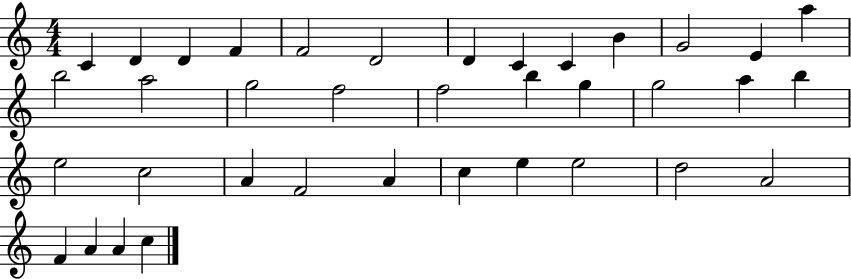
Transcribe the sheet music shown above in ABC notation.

X:1
T:
M:4/4
L:1/8
K:C
C2 D2 D2 F2 | F4 D4 | D2 C2 C2 B2 | G4 E2 a2 |
b4 a4 | g4 f4 | f4 b2 g2 | g4 a2 b2 |
e4 c4 | A2 F4 A2 | c2 e2 e4 | d4 A4 |
F2 A2 A2 c2 |]